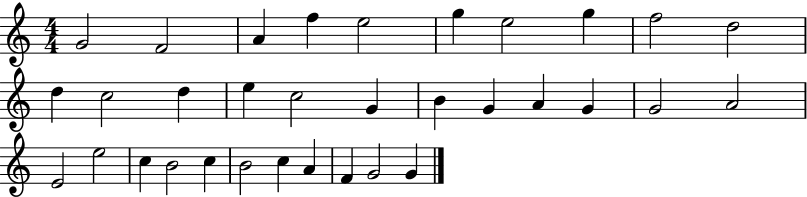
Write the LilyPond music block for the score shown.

{
  \clef treble
  \numericTimeSignature
  \time 4/4
  \key c \major
  g'2 f'2 | a'4 f''4 e''2 | g''4 e''2 g''4 | f''2 d''2 | \break d''4 c''2 d''4 | e''4 c''2 g'4 | b'4 g'4 a'4 g'4 | g'2 a'2 | \break e'2 e''2 | c''4 b'2 c''4 | b'2 c''4 a'4 | f'4 g'2 g'4 | \break \bar "|."
}